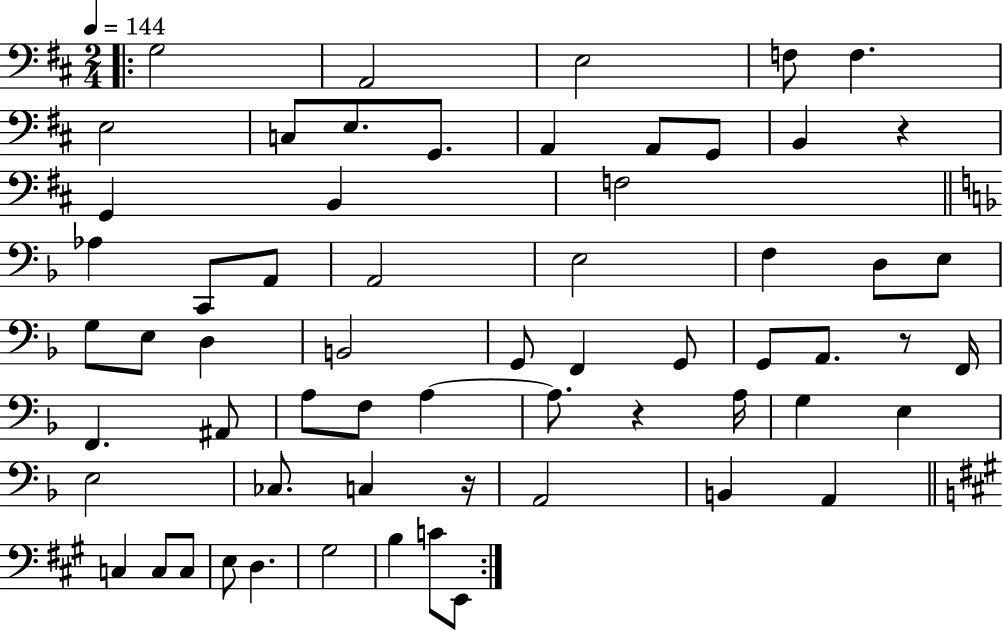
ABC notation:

X:1
T:
M:2/4
L:1/8
Q:1/4=144
K:D clef=bass
|: G,4 | A,,4 | E,4 | =F, =F,3 |
E,4 | =C, E,3/2 G,,3/2 | A,,2 A,, G,, | B,,2 z2 |
G,,2 B,,2 | =F,4 ||
K:Dm clef=bass
_A,2 C,, =A,, | A,,4 | E,4 | F,2 D, E, |
G, E, D,2 | =B,,4 | G,, F,,2 G,, | G,, A,,3/2 z F,,/2 |
F,,3 ^A,, | A, F, A,2- | A,3/2 z2 A,/2 | G,2 E,2 |
E,4 | _C,3/2 =C,2 z/2 | A,,4 | =B,,2 A,,2 ||
K:A clef=bass
=C,2 =C, =C, | E, D,3 | G,4 | B,2 =C E,, :|